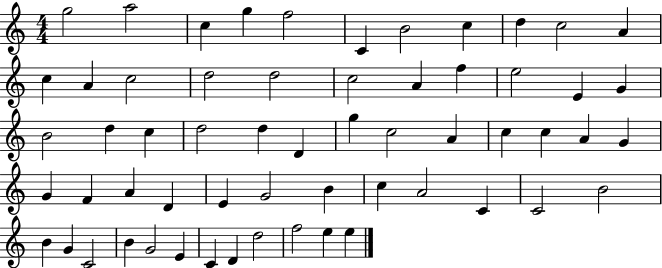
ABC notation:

X:1
T:
M:4/4
L:1/8
K:C
g4 a4 | c2 g2 f4 | C2 B4 c2 | d2 c4 A2 |
c2 A2 c4 | d4 d4 | c4 A2 f2 | e4 E2 G2 |
B4 d2 c2 | d4 d2 D2 | g2 c4 A2 | c2 c2 A2 G2 |
G2 F2 A2 D2 | E2 G4 B2 | c2 A4 C2 | C4 B4 |
B2 G2 C4 | B2 G4 E2 | C2 D2 d4 | f4 e2 e2 |]